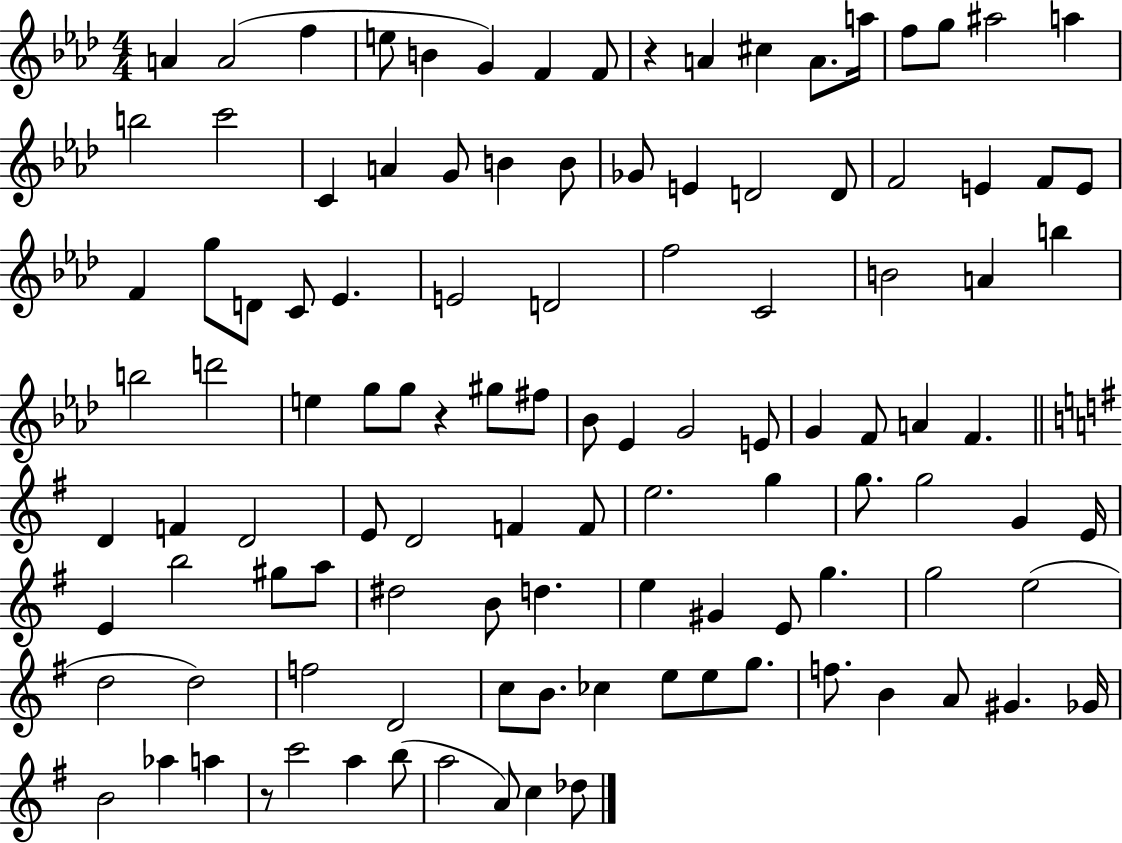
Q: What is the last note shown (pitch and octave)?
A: Db5